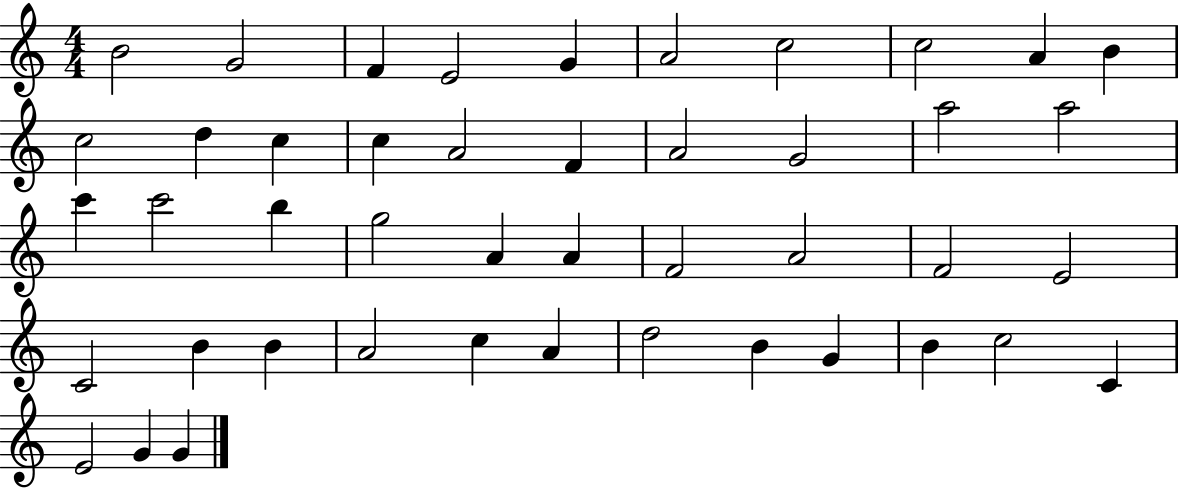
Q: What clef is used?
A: treble